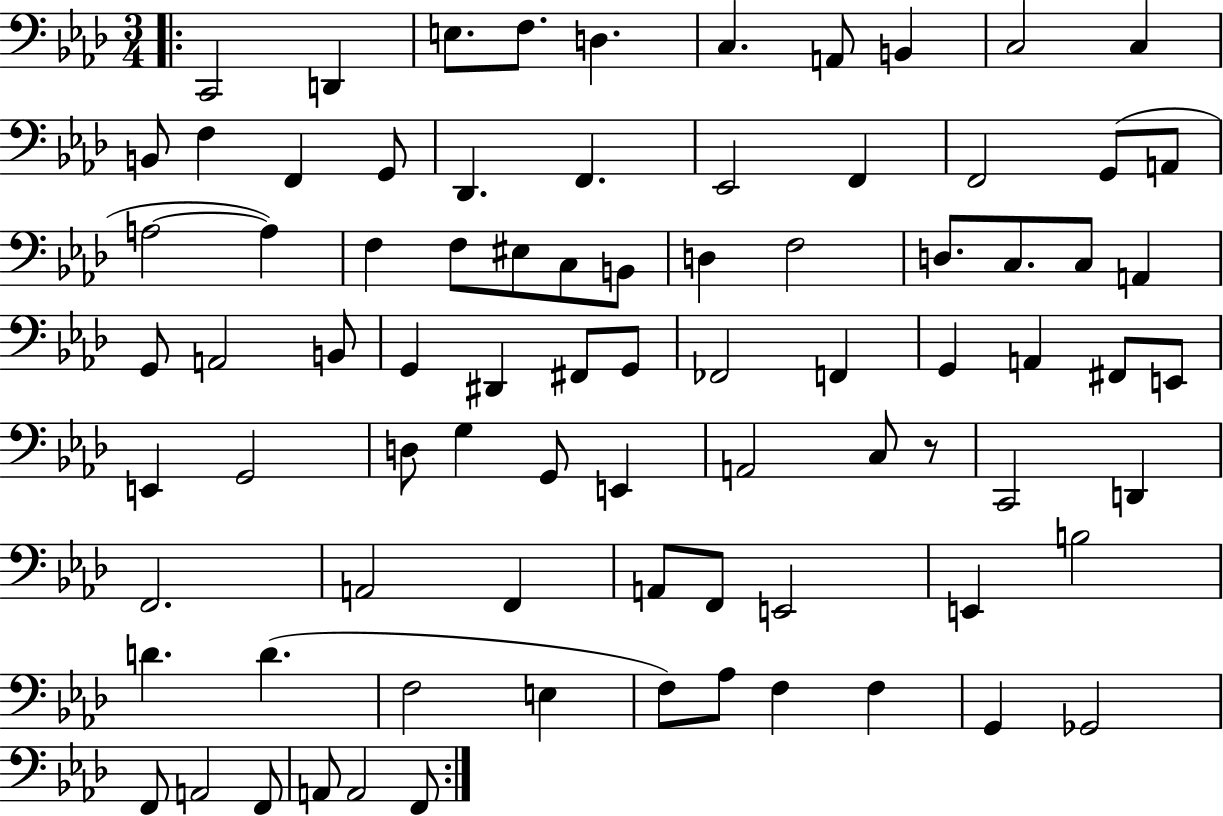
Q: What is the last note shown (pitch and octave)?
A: F2